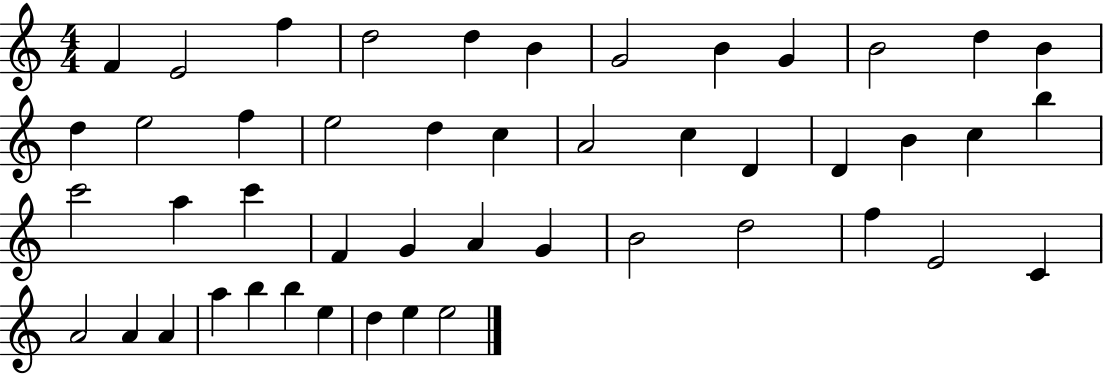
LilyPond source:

{
  \clef treble
  \numericTimeSignature
  \time 4/4
  \key c \major
  f'4 e'2 f''4 | d''2 d''4 b'4 | g'2 b'4 g'4 | b'2 d''4 b'4 | \break d''4 e''2 f''4 | e''2 d''4 c''4 | a'2 c''4 d'4 | d'4 b'4 c''4 b''4 | \break c'''2 a''4 c'''4 | f'4 g'4 a'4 g'4 | b'2 d''2 | f''4 e'2 c'4 | \break a'2 a'4 a'4 | a''4 b''4 b''4 e''4 | d''4 e''4 e''2 | \bar "|."
}